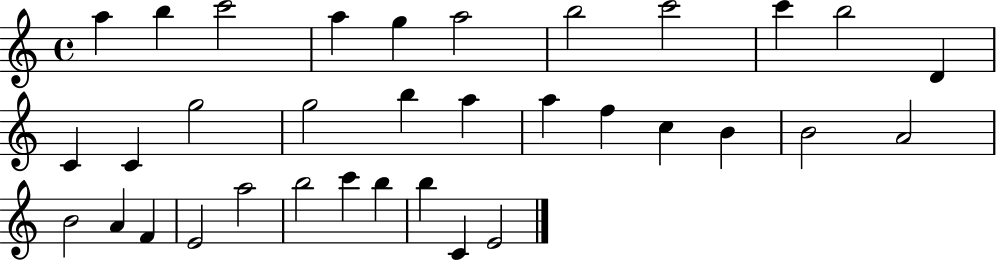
A5/q B5/q C6/h A5/q G5/q A5/h B5/h C6/h C6/q B5/h D4/q C4/q C4/q G5/h G5/h B5/q A5/q A5/q F5/q C5/q B4/q B4/h A4/h B4/h A4/q F4/q E4/h A5/h B5/h C6/q B5/q B5/q C4/q E4/h